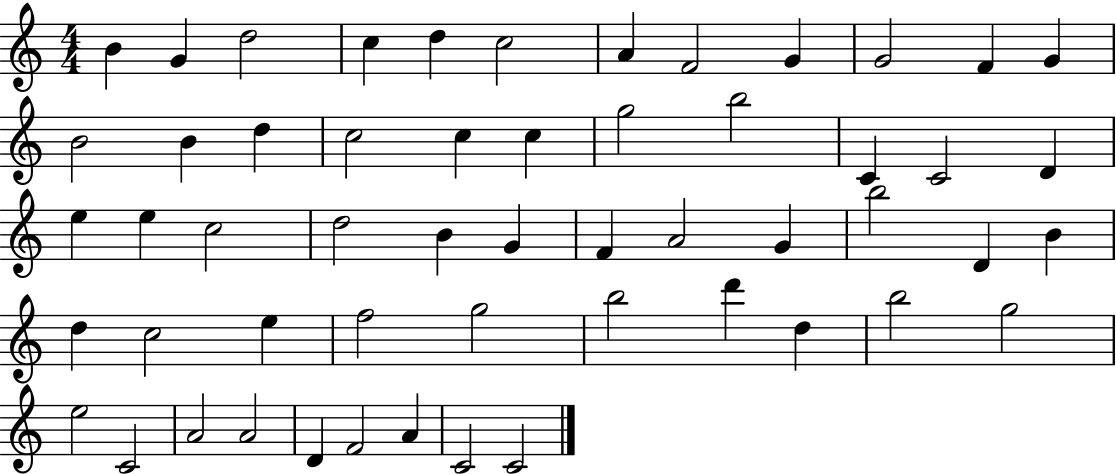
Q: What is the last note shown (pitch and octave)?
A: C4